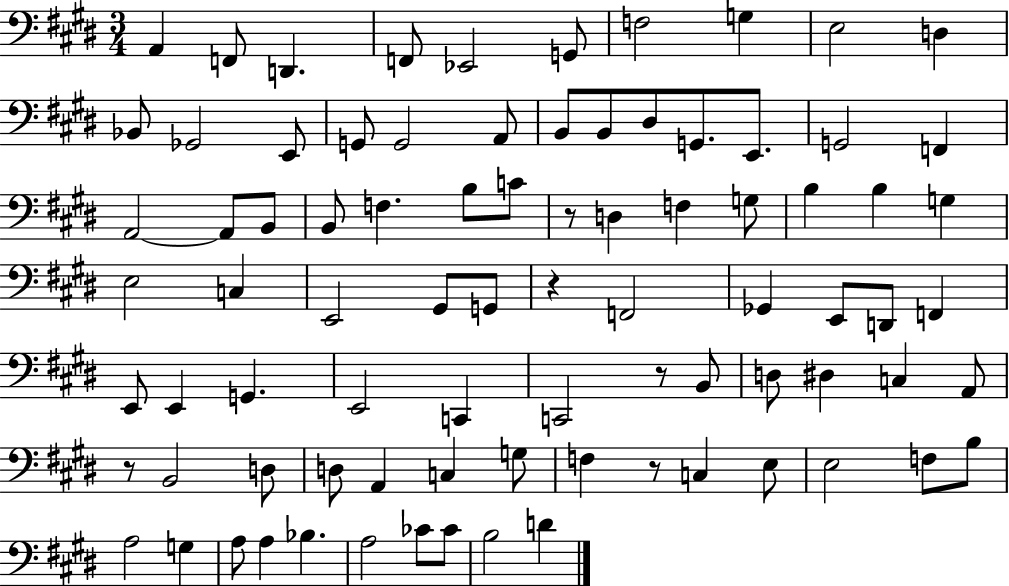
X:1
T:
M:3/4
L:1/8
K:E clef=bass
A,,2 =F,, =D,,3 | =F,, _E,,4 =G,, | =F,4 =G,2 | E,4 =D,2 |
_B,, _G,,4 E,, | =G,, =G,,4 A,, | B,, B,, D, =G,,3/2 E,,3/2 | =G,,4 =F,,2 |
A,,4- A,, B,, | B,, =F,3 B, =C | z =D,2 =F,2 =G, | B,2 B,2 =G,2 |
E,4 =C,2 | E,,4 G,, =G,, | z2 =F,,4 | _G,,2 E,, =D,, =F,,2 |
E,, E,,2 =G,,3 | E,,4 =C,,2 | =C,,4 z B,, | =D, ^D,2 =C,2 A,, |
z B,,4 =D, | =D, A,,2 =C,2 =G, | =F,2 z =C,2 E, | E,4 =F, B, |
A,4 =G,2 | A, A,2 _B,3 | A,4 _C _C | B,4 =D2 |]